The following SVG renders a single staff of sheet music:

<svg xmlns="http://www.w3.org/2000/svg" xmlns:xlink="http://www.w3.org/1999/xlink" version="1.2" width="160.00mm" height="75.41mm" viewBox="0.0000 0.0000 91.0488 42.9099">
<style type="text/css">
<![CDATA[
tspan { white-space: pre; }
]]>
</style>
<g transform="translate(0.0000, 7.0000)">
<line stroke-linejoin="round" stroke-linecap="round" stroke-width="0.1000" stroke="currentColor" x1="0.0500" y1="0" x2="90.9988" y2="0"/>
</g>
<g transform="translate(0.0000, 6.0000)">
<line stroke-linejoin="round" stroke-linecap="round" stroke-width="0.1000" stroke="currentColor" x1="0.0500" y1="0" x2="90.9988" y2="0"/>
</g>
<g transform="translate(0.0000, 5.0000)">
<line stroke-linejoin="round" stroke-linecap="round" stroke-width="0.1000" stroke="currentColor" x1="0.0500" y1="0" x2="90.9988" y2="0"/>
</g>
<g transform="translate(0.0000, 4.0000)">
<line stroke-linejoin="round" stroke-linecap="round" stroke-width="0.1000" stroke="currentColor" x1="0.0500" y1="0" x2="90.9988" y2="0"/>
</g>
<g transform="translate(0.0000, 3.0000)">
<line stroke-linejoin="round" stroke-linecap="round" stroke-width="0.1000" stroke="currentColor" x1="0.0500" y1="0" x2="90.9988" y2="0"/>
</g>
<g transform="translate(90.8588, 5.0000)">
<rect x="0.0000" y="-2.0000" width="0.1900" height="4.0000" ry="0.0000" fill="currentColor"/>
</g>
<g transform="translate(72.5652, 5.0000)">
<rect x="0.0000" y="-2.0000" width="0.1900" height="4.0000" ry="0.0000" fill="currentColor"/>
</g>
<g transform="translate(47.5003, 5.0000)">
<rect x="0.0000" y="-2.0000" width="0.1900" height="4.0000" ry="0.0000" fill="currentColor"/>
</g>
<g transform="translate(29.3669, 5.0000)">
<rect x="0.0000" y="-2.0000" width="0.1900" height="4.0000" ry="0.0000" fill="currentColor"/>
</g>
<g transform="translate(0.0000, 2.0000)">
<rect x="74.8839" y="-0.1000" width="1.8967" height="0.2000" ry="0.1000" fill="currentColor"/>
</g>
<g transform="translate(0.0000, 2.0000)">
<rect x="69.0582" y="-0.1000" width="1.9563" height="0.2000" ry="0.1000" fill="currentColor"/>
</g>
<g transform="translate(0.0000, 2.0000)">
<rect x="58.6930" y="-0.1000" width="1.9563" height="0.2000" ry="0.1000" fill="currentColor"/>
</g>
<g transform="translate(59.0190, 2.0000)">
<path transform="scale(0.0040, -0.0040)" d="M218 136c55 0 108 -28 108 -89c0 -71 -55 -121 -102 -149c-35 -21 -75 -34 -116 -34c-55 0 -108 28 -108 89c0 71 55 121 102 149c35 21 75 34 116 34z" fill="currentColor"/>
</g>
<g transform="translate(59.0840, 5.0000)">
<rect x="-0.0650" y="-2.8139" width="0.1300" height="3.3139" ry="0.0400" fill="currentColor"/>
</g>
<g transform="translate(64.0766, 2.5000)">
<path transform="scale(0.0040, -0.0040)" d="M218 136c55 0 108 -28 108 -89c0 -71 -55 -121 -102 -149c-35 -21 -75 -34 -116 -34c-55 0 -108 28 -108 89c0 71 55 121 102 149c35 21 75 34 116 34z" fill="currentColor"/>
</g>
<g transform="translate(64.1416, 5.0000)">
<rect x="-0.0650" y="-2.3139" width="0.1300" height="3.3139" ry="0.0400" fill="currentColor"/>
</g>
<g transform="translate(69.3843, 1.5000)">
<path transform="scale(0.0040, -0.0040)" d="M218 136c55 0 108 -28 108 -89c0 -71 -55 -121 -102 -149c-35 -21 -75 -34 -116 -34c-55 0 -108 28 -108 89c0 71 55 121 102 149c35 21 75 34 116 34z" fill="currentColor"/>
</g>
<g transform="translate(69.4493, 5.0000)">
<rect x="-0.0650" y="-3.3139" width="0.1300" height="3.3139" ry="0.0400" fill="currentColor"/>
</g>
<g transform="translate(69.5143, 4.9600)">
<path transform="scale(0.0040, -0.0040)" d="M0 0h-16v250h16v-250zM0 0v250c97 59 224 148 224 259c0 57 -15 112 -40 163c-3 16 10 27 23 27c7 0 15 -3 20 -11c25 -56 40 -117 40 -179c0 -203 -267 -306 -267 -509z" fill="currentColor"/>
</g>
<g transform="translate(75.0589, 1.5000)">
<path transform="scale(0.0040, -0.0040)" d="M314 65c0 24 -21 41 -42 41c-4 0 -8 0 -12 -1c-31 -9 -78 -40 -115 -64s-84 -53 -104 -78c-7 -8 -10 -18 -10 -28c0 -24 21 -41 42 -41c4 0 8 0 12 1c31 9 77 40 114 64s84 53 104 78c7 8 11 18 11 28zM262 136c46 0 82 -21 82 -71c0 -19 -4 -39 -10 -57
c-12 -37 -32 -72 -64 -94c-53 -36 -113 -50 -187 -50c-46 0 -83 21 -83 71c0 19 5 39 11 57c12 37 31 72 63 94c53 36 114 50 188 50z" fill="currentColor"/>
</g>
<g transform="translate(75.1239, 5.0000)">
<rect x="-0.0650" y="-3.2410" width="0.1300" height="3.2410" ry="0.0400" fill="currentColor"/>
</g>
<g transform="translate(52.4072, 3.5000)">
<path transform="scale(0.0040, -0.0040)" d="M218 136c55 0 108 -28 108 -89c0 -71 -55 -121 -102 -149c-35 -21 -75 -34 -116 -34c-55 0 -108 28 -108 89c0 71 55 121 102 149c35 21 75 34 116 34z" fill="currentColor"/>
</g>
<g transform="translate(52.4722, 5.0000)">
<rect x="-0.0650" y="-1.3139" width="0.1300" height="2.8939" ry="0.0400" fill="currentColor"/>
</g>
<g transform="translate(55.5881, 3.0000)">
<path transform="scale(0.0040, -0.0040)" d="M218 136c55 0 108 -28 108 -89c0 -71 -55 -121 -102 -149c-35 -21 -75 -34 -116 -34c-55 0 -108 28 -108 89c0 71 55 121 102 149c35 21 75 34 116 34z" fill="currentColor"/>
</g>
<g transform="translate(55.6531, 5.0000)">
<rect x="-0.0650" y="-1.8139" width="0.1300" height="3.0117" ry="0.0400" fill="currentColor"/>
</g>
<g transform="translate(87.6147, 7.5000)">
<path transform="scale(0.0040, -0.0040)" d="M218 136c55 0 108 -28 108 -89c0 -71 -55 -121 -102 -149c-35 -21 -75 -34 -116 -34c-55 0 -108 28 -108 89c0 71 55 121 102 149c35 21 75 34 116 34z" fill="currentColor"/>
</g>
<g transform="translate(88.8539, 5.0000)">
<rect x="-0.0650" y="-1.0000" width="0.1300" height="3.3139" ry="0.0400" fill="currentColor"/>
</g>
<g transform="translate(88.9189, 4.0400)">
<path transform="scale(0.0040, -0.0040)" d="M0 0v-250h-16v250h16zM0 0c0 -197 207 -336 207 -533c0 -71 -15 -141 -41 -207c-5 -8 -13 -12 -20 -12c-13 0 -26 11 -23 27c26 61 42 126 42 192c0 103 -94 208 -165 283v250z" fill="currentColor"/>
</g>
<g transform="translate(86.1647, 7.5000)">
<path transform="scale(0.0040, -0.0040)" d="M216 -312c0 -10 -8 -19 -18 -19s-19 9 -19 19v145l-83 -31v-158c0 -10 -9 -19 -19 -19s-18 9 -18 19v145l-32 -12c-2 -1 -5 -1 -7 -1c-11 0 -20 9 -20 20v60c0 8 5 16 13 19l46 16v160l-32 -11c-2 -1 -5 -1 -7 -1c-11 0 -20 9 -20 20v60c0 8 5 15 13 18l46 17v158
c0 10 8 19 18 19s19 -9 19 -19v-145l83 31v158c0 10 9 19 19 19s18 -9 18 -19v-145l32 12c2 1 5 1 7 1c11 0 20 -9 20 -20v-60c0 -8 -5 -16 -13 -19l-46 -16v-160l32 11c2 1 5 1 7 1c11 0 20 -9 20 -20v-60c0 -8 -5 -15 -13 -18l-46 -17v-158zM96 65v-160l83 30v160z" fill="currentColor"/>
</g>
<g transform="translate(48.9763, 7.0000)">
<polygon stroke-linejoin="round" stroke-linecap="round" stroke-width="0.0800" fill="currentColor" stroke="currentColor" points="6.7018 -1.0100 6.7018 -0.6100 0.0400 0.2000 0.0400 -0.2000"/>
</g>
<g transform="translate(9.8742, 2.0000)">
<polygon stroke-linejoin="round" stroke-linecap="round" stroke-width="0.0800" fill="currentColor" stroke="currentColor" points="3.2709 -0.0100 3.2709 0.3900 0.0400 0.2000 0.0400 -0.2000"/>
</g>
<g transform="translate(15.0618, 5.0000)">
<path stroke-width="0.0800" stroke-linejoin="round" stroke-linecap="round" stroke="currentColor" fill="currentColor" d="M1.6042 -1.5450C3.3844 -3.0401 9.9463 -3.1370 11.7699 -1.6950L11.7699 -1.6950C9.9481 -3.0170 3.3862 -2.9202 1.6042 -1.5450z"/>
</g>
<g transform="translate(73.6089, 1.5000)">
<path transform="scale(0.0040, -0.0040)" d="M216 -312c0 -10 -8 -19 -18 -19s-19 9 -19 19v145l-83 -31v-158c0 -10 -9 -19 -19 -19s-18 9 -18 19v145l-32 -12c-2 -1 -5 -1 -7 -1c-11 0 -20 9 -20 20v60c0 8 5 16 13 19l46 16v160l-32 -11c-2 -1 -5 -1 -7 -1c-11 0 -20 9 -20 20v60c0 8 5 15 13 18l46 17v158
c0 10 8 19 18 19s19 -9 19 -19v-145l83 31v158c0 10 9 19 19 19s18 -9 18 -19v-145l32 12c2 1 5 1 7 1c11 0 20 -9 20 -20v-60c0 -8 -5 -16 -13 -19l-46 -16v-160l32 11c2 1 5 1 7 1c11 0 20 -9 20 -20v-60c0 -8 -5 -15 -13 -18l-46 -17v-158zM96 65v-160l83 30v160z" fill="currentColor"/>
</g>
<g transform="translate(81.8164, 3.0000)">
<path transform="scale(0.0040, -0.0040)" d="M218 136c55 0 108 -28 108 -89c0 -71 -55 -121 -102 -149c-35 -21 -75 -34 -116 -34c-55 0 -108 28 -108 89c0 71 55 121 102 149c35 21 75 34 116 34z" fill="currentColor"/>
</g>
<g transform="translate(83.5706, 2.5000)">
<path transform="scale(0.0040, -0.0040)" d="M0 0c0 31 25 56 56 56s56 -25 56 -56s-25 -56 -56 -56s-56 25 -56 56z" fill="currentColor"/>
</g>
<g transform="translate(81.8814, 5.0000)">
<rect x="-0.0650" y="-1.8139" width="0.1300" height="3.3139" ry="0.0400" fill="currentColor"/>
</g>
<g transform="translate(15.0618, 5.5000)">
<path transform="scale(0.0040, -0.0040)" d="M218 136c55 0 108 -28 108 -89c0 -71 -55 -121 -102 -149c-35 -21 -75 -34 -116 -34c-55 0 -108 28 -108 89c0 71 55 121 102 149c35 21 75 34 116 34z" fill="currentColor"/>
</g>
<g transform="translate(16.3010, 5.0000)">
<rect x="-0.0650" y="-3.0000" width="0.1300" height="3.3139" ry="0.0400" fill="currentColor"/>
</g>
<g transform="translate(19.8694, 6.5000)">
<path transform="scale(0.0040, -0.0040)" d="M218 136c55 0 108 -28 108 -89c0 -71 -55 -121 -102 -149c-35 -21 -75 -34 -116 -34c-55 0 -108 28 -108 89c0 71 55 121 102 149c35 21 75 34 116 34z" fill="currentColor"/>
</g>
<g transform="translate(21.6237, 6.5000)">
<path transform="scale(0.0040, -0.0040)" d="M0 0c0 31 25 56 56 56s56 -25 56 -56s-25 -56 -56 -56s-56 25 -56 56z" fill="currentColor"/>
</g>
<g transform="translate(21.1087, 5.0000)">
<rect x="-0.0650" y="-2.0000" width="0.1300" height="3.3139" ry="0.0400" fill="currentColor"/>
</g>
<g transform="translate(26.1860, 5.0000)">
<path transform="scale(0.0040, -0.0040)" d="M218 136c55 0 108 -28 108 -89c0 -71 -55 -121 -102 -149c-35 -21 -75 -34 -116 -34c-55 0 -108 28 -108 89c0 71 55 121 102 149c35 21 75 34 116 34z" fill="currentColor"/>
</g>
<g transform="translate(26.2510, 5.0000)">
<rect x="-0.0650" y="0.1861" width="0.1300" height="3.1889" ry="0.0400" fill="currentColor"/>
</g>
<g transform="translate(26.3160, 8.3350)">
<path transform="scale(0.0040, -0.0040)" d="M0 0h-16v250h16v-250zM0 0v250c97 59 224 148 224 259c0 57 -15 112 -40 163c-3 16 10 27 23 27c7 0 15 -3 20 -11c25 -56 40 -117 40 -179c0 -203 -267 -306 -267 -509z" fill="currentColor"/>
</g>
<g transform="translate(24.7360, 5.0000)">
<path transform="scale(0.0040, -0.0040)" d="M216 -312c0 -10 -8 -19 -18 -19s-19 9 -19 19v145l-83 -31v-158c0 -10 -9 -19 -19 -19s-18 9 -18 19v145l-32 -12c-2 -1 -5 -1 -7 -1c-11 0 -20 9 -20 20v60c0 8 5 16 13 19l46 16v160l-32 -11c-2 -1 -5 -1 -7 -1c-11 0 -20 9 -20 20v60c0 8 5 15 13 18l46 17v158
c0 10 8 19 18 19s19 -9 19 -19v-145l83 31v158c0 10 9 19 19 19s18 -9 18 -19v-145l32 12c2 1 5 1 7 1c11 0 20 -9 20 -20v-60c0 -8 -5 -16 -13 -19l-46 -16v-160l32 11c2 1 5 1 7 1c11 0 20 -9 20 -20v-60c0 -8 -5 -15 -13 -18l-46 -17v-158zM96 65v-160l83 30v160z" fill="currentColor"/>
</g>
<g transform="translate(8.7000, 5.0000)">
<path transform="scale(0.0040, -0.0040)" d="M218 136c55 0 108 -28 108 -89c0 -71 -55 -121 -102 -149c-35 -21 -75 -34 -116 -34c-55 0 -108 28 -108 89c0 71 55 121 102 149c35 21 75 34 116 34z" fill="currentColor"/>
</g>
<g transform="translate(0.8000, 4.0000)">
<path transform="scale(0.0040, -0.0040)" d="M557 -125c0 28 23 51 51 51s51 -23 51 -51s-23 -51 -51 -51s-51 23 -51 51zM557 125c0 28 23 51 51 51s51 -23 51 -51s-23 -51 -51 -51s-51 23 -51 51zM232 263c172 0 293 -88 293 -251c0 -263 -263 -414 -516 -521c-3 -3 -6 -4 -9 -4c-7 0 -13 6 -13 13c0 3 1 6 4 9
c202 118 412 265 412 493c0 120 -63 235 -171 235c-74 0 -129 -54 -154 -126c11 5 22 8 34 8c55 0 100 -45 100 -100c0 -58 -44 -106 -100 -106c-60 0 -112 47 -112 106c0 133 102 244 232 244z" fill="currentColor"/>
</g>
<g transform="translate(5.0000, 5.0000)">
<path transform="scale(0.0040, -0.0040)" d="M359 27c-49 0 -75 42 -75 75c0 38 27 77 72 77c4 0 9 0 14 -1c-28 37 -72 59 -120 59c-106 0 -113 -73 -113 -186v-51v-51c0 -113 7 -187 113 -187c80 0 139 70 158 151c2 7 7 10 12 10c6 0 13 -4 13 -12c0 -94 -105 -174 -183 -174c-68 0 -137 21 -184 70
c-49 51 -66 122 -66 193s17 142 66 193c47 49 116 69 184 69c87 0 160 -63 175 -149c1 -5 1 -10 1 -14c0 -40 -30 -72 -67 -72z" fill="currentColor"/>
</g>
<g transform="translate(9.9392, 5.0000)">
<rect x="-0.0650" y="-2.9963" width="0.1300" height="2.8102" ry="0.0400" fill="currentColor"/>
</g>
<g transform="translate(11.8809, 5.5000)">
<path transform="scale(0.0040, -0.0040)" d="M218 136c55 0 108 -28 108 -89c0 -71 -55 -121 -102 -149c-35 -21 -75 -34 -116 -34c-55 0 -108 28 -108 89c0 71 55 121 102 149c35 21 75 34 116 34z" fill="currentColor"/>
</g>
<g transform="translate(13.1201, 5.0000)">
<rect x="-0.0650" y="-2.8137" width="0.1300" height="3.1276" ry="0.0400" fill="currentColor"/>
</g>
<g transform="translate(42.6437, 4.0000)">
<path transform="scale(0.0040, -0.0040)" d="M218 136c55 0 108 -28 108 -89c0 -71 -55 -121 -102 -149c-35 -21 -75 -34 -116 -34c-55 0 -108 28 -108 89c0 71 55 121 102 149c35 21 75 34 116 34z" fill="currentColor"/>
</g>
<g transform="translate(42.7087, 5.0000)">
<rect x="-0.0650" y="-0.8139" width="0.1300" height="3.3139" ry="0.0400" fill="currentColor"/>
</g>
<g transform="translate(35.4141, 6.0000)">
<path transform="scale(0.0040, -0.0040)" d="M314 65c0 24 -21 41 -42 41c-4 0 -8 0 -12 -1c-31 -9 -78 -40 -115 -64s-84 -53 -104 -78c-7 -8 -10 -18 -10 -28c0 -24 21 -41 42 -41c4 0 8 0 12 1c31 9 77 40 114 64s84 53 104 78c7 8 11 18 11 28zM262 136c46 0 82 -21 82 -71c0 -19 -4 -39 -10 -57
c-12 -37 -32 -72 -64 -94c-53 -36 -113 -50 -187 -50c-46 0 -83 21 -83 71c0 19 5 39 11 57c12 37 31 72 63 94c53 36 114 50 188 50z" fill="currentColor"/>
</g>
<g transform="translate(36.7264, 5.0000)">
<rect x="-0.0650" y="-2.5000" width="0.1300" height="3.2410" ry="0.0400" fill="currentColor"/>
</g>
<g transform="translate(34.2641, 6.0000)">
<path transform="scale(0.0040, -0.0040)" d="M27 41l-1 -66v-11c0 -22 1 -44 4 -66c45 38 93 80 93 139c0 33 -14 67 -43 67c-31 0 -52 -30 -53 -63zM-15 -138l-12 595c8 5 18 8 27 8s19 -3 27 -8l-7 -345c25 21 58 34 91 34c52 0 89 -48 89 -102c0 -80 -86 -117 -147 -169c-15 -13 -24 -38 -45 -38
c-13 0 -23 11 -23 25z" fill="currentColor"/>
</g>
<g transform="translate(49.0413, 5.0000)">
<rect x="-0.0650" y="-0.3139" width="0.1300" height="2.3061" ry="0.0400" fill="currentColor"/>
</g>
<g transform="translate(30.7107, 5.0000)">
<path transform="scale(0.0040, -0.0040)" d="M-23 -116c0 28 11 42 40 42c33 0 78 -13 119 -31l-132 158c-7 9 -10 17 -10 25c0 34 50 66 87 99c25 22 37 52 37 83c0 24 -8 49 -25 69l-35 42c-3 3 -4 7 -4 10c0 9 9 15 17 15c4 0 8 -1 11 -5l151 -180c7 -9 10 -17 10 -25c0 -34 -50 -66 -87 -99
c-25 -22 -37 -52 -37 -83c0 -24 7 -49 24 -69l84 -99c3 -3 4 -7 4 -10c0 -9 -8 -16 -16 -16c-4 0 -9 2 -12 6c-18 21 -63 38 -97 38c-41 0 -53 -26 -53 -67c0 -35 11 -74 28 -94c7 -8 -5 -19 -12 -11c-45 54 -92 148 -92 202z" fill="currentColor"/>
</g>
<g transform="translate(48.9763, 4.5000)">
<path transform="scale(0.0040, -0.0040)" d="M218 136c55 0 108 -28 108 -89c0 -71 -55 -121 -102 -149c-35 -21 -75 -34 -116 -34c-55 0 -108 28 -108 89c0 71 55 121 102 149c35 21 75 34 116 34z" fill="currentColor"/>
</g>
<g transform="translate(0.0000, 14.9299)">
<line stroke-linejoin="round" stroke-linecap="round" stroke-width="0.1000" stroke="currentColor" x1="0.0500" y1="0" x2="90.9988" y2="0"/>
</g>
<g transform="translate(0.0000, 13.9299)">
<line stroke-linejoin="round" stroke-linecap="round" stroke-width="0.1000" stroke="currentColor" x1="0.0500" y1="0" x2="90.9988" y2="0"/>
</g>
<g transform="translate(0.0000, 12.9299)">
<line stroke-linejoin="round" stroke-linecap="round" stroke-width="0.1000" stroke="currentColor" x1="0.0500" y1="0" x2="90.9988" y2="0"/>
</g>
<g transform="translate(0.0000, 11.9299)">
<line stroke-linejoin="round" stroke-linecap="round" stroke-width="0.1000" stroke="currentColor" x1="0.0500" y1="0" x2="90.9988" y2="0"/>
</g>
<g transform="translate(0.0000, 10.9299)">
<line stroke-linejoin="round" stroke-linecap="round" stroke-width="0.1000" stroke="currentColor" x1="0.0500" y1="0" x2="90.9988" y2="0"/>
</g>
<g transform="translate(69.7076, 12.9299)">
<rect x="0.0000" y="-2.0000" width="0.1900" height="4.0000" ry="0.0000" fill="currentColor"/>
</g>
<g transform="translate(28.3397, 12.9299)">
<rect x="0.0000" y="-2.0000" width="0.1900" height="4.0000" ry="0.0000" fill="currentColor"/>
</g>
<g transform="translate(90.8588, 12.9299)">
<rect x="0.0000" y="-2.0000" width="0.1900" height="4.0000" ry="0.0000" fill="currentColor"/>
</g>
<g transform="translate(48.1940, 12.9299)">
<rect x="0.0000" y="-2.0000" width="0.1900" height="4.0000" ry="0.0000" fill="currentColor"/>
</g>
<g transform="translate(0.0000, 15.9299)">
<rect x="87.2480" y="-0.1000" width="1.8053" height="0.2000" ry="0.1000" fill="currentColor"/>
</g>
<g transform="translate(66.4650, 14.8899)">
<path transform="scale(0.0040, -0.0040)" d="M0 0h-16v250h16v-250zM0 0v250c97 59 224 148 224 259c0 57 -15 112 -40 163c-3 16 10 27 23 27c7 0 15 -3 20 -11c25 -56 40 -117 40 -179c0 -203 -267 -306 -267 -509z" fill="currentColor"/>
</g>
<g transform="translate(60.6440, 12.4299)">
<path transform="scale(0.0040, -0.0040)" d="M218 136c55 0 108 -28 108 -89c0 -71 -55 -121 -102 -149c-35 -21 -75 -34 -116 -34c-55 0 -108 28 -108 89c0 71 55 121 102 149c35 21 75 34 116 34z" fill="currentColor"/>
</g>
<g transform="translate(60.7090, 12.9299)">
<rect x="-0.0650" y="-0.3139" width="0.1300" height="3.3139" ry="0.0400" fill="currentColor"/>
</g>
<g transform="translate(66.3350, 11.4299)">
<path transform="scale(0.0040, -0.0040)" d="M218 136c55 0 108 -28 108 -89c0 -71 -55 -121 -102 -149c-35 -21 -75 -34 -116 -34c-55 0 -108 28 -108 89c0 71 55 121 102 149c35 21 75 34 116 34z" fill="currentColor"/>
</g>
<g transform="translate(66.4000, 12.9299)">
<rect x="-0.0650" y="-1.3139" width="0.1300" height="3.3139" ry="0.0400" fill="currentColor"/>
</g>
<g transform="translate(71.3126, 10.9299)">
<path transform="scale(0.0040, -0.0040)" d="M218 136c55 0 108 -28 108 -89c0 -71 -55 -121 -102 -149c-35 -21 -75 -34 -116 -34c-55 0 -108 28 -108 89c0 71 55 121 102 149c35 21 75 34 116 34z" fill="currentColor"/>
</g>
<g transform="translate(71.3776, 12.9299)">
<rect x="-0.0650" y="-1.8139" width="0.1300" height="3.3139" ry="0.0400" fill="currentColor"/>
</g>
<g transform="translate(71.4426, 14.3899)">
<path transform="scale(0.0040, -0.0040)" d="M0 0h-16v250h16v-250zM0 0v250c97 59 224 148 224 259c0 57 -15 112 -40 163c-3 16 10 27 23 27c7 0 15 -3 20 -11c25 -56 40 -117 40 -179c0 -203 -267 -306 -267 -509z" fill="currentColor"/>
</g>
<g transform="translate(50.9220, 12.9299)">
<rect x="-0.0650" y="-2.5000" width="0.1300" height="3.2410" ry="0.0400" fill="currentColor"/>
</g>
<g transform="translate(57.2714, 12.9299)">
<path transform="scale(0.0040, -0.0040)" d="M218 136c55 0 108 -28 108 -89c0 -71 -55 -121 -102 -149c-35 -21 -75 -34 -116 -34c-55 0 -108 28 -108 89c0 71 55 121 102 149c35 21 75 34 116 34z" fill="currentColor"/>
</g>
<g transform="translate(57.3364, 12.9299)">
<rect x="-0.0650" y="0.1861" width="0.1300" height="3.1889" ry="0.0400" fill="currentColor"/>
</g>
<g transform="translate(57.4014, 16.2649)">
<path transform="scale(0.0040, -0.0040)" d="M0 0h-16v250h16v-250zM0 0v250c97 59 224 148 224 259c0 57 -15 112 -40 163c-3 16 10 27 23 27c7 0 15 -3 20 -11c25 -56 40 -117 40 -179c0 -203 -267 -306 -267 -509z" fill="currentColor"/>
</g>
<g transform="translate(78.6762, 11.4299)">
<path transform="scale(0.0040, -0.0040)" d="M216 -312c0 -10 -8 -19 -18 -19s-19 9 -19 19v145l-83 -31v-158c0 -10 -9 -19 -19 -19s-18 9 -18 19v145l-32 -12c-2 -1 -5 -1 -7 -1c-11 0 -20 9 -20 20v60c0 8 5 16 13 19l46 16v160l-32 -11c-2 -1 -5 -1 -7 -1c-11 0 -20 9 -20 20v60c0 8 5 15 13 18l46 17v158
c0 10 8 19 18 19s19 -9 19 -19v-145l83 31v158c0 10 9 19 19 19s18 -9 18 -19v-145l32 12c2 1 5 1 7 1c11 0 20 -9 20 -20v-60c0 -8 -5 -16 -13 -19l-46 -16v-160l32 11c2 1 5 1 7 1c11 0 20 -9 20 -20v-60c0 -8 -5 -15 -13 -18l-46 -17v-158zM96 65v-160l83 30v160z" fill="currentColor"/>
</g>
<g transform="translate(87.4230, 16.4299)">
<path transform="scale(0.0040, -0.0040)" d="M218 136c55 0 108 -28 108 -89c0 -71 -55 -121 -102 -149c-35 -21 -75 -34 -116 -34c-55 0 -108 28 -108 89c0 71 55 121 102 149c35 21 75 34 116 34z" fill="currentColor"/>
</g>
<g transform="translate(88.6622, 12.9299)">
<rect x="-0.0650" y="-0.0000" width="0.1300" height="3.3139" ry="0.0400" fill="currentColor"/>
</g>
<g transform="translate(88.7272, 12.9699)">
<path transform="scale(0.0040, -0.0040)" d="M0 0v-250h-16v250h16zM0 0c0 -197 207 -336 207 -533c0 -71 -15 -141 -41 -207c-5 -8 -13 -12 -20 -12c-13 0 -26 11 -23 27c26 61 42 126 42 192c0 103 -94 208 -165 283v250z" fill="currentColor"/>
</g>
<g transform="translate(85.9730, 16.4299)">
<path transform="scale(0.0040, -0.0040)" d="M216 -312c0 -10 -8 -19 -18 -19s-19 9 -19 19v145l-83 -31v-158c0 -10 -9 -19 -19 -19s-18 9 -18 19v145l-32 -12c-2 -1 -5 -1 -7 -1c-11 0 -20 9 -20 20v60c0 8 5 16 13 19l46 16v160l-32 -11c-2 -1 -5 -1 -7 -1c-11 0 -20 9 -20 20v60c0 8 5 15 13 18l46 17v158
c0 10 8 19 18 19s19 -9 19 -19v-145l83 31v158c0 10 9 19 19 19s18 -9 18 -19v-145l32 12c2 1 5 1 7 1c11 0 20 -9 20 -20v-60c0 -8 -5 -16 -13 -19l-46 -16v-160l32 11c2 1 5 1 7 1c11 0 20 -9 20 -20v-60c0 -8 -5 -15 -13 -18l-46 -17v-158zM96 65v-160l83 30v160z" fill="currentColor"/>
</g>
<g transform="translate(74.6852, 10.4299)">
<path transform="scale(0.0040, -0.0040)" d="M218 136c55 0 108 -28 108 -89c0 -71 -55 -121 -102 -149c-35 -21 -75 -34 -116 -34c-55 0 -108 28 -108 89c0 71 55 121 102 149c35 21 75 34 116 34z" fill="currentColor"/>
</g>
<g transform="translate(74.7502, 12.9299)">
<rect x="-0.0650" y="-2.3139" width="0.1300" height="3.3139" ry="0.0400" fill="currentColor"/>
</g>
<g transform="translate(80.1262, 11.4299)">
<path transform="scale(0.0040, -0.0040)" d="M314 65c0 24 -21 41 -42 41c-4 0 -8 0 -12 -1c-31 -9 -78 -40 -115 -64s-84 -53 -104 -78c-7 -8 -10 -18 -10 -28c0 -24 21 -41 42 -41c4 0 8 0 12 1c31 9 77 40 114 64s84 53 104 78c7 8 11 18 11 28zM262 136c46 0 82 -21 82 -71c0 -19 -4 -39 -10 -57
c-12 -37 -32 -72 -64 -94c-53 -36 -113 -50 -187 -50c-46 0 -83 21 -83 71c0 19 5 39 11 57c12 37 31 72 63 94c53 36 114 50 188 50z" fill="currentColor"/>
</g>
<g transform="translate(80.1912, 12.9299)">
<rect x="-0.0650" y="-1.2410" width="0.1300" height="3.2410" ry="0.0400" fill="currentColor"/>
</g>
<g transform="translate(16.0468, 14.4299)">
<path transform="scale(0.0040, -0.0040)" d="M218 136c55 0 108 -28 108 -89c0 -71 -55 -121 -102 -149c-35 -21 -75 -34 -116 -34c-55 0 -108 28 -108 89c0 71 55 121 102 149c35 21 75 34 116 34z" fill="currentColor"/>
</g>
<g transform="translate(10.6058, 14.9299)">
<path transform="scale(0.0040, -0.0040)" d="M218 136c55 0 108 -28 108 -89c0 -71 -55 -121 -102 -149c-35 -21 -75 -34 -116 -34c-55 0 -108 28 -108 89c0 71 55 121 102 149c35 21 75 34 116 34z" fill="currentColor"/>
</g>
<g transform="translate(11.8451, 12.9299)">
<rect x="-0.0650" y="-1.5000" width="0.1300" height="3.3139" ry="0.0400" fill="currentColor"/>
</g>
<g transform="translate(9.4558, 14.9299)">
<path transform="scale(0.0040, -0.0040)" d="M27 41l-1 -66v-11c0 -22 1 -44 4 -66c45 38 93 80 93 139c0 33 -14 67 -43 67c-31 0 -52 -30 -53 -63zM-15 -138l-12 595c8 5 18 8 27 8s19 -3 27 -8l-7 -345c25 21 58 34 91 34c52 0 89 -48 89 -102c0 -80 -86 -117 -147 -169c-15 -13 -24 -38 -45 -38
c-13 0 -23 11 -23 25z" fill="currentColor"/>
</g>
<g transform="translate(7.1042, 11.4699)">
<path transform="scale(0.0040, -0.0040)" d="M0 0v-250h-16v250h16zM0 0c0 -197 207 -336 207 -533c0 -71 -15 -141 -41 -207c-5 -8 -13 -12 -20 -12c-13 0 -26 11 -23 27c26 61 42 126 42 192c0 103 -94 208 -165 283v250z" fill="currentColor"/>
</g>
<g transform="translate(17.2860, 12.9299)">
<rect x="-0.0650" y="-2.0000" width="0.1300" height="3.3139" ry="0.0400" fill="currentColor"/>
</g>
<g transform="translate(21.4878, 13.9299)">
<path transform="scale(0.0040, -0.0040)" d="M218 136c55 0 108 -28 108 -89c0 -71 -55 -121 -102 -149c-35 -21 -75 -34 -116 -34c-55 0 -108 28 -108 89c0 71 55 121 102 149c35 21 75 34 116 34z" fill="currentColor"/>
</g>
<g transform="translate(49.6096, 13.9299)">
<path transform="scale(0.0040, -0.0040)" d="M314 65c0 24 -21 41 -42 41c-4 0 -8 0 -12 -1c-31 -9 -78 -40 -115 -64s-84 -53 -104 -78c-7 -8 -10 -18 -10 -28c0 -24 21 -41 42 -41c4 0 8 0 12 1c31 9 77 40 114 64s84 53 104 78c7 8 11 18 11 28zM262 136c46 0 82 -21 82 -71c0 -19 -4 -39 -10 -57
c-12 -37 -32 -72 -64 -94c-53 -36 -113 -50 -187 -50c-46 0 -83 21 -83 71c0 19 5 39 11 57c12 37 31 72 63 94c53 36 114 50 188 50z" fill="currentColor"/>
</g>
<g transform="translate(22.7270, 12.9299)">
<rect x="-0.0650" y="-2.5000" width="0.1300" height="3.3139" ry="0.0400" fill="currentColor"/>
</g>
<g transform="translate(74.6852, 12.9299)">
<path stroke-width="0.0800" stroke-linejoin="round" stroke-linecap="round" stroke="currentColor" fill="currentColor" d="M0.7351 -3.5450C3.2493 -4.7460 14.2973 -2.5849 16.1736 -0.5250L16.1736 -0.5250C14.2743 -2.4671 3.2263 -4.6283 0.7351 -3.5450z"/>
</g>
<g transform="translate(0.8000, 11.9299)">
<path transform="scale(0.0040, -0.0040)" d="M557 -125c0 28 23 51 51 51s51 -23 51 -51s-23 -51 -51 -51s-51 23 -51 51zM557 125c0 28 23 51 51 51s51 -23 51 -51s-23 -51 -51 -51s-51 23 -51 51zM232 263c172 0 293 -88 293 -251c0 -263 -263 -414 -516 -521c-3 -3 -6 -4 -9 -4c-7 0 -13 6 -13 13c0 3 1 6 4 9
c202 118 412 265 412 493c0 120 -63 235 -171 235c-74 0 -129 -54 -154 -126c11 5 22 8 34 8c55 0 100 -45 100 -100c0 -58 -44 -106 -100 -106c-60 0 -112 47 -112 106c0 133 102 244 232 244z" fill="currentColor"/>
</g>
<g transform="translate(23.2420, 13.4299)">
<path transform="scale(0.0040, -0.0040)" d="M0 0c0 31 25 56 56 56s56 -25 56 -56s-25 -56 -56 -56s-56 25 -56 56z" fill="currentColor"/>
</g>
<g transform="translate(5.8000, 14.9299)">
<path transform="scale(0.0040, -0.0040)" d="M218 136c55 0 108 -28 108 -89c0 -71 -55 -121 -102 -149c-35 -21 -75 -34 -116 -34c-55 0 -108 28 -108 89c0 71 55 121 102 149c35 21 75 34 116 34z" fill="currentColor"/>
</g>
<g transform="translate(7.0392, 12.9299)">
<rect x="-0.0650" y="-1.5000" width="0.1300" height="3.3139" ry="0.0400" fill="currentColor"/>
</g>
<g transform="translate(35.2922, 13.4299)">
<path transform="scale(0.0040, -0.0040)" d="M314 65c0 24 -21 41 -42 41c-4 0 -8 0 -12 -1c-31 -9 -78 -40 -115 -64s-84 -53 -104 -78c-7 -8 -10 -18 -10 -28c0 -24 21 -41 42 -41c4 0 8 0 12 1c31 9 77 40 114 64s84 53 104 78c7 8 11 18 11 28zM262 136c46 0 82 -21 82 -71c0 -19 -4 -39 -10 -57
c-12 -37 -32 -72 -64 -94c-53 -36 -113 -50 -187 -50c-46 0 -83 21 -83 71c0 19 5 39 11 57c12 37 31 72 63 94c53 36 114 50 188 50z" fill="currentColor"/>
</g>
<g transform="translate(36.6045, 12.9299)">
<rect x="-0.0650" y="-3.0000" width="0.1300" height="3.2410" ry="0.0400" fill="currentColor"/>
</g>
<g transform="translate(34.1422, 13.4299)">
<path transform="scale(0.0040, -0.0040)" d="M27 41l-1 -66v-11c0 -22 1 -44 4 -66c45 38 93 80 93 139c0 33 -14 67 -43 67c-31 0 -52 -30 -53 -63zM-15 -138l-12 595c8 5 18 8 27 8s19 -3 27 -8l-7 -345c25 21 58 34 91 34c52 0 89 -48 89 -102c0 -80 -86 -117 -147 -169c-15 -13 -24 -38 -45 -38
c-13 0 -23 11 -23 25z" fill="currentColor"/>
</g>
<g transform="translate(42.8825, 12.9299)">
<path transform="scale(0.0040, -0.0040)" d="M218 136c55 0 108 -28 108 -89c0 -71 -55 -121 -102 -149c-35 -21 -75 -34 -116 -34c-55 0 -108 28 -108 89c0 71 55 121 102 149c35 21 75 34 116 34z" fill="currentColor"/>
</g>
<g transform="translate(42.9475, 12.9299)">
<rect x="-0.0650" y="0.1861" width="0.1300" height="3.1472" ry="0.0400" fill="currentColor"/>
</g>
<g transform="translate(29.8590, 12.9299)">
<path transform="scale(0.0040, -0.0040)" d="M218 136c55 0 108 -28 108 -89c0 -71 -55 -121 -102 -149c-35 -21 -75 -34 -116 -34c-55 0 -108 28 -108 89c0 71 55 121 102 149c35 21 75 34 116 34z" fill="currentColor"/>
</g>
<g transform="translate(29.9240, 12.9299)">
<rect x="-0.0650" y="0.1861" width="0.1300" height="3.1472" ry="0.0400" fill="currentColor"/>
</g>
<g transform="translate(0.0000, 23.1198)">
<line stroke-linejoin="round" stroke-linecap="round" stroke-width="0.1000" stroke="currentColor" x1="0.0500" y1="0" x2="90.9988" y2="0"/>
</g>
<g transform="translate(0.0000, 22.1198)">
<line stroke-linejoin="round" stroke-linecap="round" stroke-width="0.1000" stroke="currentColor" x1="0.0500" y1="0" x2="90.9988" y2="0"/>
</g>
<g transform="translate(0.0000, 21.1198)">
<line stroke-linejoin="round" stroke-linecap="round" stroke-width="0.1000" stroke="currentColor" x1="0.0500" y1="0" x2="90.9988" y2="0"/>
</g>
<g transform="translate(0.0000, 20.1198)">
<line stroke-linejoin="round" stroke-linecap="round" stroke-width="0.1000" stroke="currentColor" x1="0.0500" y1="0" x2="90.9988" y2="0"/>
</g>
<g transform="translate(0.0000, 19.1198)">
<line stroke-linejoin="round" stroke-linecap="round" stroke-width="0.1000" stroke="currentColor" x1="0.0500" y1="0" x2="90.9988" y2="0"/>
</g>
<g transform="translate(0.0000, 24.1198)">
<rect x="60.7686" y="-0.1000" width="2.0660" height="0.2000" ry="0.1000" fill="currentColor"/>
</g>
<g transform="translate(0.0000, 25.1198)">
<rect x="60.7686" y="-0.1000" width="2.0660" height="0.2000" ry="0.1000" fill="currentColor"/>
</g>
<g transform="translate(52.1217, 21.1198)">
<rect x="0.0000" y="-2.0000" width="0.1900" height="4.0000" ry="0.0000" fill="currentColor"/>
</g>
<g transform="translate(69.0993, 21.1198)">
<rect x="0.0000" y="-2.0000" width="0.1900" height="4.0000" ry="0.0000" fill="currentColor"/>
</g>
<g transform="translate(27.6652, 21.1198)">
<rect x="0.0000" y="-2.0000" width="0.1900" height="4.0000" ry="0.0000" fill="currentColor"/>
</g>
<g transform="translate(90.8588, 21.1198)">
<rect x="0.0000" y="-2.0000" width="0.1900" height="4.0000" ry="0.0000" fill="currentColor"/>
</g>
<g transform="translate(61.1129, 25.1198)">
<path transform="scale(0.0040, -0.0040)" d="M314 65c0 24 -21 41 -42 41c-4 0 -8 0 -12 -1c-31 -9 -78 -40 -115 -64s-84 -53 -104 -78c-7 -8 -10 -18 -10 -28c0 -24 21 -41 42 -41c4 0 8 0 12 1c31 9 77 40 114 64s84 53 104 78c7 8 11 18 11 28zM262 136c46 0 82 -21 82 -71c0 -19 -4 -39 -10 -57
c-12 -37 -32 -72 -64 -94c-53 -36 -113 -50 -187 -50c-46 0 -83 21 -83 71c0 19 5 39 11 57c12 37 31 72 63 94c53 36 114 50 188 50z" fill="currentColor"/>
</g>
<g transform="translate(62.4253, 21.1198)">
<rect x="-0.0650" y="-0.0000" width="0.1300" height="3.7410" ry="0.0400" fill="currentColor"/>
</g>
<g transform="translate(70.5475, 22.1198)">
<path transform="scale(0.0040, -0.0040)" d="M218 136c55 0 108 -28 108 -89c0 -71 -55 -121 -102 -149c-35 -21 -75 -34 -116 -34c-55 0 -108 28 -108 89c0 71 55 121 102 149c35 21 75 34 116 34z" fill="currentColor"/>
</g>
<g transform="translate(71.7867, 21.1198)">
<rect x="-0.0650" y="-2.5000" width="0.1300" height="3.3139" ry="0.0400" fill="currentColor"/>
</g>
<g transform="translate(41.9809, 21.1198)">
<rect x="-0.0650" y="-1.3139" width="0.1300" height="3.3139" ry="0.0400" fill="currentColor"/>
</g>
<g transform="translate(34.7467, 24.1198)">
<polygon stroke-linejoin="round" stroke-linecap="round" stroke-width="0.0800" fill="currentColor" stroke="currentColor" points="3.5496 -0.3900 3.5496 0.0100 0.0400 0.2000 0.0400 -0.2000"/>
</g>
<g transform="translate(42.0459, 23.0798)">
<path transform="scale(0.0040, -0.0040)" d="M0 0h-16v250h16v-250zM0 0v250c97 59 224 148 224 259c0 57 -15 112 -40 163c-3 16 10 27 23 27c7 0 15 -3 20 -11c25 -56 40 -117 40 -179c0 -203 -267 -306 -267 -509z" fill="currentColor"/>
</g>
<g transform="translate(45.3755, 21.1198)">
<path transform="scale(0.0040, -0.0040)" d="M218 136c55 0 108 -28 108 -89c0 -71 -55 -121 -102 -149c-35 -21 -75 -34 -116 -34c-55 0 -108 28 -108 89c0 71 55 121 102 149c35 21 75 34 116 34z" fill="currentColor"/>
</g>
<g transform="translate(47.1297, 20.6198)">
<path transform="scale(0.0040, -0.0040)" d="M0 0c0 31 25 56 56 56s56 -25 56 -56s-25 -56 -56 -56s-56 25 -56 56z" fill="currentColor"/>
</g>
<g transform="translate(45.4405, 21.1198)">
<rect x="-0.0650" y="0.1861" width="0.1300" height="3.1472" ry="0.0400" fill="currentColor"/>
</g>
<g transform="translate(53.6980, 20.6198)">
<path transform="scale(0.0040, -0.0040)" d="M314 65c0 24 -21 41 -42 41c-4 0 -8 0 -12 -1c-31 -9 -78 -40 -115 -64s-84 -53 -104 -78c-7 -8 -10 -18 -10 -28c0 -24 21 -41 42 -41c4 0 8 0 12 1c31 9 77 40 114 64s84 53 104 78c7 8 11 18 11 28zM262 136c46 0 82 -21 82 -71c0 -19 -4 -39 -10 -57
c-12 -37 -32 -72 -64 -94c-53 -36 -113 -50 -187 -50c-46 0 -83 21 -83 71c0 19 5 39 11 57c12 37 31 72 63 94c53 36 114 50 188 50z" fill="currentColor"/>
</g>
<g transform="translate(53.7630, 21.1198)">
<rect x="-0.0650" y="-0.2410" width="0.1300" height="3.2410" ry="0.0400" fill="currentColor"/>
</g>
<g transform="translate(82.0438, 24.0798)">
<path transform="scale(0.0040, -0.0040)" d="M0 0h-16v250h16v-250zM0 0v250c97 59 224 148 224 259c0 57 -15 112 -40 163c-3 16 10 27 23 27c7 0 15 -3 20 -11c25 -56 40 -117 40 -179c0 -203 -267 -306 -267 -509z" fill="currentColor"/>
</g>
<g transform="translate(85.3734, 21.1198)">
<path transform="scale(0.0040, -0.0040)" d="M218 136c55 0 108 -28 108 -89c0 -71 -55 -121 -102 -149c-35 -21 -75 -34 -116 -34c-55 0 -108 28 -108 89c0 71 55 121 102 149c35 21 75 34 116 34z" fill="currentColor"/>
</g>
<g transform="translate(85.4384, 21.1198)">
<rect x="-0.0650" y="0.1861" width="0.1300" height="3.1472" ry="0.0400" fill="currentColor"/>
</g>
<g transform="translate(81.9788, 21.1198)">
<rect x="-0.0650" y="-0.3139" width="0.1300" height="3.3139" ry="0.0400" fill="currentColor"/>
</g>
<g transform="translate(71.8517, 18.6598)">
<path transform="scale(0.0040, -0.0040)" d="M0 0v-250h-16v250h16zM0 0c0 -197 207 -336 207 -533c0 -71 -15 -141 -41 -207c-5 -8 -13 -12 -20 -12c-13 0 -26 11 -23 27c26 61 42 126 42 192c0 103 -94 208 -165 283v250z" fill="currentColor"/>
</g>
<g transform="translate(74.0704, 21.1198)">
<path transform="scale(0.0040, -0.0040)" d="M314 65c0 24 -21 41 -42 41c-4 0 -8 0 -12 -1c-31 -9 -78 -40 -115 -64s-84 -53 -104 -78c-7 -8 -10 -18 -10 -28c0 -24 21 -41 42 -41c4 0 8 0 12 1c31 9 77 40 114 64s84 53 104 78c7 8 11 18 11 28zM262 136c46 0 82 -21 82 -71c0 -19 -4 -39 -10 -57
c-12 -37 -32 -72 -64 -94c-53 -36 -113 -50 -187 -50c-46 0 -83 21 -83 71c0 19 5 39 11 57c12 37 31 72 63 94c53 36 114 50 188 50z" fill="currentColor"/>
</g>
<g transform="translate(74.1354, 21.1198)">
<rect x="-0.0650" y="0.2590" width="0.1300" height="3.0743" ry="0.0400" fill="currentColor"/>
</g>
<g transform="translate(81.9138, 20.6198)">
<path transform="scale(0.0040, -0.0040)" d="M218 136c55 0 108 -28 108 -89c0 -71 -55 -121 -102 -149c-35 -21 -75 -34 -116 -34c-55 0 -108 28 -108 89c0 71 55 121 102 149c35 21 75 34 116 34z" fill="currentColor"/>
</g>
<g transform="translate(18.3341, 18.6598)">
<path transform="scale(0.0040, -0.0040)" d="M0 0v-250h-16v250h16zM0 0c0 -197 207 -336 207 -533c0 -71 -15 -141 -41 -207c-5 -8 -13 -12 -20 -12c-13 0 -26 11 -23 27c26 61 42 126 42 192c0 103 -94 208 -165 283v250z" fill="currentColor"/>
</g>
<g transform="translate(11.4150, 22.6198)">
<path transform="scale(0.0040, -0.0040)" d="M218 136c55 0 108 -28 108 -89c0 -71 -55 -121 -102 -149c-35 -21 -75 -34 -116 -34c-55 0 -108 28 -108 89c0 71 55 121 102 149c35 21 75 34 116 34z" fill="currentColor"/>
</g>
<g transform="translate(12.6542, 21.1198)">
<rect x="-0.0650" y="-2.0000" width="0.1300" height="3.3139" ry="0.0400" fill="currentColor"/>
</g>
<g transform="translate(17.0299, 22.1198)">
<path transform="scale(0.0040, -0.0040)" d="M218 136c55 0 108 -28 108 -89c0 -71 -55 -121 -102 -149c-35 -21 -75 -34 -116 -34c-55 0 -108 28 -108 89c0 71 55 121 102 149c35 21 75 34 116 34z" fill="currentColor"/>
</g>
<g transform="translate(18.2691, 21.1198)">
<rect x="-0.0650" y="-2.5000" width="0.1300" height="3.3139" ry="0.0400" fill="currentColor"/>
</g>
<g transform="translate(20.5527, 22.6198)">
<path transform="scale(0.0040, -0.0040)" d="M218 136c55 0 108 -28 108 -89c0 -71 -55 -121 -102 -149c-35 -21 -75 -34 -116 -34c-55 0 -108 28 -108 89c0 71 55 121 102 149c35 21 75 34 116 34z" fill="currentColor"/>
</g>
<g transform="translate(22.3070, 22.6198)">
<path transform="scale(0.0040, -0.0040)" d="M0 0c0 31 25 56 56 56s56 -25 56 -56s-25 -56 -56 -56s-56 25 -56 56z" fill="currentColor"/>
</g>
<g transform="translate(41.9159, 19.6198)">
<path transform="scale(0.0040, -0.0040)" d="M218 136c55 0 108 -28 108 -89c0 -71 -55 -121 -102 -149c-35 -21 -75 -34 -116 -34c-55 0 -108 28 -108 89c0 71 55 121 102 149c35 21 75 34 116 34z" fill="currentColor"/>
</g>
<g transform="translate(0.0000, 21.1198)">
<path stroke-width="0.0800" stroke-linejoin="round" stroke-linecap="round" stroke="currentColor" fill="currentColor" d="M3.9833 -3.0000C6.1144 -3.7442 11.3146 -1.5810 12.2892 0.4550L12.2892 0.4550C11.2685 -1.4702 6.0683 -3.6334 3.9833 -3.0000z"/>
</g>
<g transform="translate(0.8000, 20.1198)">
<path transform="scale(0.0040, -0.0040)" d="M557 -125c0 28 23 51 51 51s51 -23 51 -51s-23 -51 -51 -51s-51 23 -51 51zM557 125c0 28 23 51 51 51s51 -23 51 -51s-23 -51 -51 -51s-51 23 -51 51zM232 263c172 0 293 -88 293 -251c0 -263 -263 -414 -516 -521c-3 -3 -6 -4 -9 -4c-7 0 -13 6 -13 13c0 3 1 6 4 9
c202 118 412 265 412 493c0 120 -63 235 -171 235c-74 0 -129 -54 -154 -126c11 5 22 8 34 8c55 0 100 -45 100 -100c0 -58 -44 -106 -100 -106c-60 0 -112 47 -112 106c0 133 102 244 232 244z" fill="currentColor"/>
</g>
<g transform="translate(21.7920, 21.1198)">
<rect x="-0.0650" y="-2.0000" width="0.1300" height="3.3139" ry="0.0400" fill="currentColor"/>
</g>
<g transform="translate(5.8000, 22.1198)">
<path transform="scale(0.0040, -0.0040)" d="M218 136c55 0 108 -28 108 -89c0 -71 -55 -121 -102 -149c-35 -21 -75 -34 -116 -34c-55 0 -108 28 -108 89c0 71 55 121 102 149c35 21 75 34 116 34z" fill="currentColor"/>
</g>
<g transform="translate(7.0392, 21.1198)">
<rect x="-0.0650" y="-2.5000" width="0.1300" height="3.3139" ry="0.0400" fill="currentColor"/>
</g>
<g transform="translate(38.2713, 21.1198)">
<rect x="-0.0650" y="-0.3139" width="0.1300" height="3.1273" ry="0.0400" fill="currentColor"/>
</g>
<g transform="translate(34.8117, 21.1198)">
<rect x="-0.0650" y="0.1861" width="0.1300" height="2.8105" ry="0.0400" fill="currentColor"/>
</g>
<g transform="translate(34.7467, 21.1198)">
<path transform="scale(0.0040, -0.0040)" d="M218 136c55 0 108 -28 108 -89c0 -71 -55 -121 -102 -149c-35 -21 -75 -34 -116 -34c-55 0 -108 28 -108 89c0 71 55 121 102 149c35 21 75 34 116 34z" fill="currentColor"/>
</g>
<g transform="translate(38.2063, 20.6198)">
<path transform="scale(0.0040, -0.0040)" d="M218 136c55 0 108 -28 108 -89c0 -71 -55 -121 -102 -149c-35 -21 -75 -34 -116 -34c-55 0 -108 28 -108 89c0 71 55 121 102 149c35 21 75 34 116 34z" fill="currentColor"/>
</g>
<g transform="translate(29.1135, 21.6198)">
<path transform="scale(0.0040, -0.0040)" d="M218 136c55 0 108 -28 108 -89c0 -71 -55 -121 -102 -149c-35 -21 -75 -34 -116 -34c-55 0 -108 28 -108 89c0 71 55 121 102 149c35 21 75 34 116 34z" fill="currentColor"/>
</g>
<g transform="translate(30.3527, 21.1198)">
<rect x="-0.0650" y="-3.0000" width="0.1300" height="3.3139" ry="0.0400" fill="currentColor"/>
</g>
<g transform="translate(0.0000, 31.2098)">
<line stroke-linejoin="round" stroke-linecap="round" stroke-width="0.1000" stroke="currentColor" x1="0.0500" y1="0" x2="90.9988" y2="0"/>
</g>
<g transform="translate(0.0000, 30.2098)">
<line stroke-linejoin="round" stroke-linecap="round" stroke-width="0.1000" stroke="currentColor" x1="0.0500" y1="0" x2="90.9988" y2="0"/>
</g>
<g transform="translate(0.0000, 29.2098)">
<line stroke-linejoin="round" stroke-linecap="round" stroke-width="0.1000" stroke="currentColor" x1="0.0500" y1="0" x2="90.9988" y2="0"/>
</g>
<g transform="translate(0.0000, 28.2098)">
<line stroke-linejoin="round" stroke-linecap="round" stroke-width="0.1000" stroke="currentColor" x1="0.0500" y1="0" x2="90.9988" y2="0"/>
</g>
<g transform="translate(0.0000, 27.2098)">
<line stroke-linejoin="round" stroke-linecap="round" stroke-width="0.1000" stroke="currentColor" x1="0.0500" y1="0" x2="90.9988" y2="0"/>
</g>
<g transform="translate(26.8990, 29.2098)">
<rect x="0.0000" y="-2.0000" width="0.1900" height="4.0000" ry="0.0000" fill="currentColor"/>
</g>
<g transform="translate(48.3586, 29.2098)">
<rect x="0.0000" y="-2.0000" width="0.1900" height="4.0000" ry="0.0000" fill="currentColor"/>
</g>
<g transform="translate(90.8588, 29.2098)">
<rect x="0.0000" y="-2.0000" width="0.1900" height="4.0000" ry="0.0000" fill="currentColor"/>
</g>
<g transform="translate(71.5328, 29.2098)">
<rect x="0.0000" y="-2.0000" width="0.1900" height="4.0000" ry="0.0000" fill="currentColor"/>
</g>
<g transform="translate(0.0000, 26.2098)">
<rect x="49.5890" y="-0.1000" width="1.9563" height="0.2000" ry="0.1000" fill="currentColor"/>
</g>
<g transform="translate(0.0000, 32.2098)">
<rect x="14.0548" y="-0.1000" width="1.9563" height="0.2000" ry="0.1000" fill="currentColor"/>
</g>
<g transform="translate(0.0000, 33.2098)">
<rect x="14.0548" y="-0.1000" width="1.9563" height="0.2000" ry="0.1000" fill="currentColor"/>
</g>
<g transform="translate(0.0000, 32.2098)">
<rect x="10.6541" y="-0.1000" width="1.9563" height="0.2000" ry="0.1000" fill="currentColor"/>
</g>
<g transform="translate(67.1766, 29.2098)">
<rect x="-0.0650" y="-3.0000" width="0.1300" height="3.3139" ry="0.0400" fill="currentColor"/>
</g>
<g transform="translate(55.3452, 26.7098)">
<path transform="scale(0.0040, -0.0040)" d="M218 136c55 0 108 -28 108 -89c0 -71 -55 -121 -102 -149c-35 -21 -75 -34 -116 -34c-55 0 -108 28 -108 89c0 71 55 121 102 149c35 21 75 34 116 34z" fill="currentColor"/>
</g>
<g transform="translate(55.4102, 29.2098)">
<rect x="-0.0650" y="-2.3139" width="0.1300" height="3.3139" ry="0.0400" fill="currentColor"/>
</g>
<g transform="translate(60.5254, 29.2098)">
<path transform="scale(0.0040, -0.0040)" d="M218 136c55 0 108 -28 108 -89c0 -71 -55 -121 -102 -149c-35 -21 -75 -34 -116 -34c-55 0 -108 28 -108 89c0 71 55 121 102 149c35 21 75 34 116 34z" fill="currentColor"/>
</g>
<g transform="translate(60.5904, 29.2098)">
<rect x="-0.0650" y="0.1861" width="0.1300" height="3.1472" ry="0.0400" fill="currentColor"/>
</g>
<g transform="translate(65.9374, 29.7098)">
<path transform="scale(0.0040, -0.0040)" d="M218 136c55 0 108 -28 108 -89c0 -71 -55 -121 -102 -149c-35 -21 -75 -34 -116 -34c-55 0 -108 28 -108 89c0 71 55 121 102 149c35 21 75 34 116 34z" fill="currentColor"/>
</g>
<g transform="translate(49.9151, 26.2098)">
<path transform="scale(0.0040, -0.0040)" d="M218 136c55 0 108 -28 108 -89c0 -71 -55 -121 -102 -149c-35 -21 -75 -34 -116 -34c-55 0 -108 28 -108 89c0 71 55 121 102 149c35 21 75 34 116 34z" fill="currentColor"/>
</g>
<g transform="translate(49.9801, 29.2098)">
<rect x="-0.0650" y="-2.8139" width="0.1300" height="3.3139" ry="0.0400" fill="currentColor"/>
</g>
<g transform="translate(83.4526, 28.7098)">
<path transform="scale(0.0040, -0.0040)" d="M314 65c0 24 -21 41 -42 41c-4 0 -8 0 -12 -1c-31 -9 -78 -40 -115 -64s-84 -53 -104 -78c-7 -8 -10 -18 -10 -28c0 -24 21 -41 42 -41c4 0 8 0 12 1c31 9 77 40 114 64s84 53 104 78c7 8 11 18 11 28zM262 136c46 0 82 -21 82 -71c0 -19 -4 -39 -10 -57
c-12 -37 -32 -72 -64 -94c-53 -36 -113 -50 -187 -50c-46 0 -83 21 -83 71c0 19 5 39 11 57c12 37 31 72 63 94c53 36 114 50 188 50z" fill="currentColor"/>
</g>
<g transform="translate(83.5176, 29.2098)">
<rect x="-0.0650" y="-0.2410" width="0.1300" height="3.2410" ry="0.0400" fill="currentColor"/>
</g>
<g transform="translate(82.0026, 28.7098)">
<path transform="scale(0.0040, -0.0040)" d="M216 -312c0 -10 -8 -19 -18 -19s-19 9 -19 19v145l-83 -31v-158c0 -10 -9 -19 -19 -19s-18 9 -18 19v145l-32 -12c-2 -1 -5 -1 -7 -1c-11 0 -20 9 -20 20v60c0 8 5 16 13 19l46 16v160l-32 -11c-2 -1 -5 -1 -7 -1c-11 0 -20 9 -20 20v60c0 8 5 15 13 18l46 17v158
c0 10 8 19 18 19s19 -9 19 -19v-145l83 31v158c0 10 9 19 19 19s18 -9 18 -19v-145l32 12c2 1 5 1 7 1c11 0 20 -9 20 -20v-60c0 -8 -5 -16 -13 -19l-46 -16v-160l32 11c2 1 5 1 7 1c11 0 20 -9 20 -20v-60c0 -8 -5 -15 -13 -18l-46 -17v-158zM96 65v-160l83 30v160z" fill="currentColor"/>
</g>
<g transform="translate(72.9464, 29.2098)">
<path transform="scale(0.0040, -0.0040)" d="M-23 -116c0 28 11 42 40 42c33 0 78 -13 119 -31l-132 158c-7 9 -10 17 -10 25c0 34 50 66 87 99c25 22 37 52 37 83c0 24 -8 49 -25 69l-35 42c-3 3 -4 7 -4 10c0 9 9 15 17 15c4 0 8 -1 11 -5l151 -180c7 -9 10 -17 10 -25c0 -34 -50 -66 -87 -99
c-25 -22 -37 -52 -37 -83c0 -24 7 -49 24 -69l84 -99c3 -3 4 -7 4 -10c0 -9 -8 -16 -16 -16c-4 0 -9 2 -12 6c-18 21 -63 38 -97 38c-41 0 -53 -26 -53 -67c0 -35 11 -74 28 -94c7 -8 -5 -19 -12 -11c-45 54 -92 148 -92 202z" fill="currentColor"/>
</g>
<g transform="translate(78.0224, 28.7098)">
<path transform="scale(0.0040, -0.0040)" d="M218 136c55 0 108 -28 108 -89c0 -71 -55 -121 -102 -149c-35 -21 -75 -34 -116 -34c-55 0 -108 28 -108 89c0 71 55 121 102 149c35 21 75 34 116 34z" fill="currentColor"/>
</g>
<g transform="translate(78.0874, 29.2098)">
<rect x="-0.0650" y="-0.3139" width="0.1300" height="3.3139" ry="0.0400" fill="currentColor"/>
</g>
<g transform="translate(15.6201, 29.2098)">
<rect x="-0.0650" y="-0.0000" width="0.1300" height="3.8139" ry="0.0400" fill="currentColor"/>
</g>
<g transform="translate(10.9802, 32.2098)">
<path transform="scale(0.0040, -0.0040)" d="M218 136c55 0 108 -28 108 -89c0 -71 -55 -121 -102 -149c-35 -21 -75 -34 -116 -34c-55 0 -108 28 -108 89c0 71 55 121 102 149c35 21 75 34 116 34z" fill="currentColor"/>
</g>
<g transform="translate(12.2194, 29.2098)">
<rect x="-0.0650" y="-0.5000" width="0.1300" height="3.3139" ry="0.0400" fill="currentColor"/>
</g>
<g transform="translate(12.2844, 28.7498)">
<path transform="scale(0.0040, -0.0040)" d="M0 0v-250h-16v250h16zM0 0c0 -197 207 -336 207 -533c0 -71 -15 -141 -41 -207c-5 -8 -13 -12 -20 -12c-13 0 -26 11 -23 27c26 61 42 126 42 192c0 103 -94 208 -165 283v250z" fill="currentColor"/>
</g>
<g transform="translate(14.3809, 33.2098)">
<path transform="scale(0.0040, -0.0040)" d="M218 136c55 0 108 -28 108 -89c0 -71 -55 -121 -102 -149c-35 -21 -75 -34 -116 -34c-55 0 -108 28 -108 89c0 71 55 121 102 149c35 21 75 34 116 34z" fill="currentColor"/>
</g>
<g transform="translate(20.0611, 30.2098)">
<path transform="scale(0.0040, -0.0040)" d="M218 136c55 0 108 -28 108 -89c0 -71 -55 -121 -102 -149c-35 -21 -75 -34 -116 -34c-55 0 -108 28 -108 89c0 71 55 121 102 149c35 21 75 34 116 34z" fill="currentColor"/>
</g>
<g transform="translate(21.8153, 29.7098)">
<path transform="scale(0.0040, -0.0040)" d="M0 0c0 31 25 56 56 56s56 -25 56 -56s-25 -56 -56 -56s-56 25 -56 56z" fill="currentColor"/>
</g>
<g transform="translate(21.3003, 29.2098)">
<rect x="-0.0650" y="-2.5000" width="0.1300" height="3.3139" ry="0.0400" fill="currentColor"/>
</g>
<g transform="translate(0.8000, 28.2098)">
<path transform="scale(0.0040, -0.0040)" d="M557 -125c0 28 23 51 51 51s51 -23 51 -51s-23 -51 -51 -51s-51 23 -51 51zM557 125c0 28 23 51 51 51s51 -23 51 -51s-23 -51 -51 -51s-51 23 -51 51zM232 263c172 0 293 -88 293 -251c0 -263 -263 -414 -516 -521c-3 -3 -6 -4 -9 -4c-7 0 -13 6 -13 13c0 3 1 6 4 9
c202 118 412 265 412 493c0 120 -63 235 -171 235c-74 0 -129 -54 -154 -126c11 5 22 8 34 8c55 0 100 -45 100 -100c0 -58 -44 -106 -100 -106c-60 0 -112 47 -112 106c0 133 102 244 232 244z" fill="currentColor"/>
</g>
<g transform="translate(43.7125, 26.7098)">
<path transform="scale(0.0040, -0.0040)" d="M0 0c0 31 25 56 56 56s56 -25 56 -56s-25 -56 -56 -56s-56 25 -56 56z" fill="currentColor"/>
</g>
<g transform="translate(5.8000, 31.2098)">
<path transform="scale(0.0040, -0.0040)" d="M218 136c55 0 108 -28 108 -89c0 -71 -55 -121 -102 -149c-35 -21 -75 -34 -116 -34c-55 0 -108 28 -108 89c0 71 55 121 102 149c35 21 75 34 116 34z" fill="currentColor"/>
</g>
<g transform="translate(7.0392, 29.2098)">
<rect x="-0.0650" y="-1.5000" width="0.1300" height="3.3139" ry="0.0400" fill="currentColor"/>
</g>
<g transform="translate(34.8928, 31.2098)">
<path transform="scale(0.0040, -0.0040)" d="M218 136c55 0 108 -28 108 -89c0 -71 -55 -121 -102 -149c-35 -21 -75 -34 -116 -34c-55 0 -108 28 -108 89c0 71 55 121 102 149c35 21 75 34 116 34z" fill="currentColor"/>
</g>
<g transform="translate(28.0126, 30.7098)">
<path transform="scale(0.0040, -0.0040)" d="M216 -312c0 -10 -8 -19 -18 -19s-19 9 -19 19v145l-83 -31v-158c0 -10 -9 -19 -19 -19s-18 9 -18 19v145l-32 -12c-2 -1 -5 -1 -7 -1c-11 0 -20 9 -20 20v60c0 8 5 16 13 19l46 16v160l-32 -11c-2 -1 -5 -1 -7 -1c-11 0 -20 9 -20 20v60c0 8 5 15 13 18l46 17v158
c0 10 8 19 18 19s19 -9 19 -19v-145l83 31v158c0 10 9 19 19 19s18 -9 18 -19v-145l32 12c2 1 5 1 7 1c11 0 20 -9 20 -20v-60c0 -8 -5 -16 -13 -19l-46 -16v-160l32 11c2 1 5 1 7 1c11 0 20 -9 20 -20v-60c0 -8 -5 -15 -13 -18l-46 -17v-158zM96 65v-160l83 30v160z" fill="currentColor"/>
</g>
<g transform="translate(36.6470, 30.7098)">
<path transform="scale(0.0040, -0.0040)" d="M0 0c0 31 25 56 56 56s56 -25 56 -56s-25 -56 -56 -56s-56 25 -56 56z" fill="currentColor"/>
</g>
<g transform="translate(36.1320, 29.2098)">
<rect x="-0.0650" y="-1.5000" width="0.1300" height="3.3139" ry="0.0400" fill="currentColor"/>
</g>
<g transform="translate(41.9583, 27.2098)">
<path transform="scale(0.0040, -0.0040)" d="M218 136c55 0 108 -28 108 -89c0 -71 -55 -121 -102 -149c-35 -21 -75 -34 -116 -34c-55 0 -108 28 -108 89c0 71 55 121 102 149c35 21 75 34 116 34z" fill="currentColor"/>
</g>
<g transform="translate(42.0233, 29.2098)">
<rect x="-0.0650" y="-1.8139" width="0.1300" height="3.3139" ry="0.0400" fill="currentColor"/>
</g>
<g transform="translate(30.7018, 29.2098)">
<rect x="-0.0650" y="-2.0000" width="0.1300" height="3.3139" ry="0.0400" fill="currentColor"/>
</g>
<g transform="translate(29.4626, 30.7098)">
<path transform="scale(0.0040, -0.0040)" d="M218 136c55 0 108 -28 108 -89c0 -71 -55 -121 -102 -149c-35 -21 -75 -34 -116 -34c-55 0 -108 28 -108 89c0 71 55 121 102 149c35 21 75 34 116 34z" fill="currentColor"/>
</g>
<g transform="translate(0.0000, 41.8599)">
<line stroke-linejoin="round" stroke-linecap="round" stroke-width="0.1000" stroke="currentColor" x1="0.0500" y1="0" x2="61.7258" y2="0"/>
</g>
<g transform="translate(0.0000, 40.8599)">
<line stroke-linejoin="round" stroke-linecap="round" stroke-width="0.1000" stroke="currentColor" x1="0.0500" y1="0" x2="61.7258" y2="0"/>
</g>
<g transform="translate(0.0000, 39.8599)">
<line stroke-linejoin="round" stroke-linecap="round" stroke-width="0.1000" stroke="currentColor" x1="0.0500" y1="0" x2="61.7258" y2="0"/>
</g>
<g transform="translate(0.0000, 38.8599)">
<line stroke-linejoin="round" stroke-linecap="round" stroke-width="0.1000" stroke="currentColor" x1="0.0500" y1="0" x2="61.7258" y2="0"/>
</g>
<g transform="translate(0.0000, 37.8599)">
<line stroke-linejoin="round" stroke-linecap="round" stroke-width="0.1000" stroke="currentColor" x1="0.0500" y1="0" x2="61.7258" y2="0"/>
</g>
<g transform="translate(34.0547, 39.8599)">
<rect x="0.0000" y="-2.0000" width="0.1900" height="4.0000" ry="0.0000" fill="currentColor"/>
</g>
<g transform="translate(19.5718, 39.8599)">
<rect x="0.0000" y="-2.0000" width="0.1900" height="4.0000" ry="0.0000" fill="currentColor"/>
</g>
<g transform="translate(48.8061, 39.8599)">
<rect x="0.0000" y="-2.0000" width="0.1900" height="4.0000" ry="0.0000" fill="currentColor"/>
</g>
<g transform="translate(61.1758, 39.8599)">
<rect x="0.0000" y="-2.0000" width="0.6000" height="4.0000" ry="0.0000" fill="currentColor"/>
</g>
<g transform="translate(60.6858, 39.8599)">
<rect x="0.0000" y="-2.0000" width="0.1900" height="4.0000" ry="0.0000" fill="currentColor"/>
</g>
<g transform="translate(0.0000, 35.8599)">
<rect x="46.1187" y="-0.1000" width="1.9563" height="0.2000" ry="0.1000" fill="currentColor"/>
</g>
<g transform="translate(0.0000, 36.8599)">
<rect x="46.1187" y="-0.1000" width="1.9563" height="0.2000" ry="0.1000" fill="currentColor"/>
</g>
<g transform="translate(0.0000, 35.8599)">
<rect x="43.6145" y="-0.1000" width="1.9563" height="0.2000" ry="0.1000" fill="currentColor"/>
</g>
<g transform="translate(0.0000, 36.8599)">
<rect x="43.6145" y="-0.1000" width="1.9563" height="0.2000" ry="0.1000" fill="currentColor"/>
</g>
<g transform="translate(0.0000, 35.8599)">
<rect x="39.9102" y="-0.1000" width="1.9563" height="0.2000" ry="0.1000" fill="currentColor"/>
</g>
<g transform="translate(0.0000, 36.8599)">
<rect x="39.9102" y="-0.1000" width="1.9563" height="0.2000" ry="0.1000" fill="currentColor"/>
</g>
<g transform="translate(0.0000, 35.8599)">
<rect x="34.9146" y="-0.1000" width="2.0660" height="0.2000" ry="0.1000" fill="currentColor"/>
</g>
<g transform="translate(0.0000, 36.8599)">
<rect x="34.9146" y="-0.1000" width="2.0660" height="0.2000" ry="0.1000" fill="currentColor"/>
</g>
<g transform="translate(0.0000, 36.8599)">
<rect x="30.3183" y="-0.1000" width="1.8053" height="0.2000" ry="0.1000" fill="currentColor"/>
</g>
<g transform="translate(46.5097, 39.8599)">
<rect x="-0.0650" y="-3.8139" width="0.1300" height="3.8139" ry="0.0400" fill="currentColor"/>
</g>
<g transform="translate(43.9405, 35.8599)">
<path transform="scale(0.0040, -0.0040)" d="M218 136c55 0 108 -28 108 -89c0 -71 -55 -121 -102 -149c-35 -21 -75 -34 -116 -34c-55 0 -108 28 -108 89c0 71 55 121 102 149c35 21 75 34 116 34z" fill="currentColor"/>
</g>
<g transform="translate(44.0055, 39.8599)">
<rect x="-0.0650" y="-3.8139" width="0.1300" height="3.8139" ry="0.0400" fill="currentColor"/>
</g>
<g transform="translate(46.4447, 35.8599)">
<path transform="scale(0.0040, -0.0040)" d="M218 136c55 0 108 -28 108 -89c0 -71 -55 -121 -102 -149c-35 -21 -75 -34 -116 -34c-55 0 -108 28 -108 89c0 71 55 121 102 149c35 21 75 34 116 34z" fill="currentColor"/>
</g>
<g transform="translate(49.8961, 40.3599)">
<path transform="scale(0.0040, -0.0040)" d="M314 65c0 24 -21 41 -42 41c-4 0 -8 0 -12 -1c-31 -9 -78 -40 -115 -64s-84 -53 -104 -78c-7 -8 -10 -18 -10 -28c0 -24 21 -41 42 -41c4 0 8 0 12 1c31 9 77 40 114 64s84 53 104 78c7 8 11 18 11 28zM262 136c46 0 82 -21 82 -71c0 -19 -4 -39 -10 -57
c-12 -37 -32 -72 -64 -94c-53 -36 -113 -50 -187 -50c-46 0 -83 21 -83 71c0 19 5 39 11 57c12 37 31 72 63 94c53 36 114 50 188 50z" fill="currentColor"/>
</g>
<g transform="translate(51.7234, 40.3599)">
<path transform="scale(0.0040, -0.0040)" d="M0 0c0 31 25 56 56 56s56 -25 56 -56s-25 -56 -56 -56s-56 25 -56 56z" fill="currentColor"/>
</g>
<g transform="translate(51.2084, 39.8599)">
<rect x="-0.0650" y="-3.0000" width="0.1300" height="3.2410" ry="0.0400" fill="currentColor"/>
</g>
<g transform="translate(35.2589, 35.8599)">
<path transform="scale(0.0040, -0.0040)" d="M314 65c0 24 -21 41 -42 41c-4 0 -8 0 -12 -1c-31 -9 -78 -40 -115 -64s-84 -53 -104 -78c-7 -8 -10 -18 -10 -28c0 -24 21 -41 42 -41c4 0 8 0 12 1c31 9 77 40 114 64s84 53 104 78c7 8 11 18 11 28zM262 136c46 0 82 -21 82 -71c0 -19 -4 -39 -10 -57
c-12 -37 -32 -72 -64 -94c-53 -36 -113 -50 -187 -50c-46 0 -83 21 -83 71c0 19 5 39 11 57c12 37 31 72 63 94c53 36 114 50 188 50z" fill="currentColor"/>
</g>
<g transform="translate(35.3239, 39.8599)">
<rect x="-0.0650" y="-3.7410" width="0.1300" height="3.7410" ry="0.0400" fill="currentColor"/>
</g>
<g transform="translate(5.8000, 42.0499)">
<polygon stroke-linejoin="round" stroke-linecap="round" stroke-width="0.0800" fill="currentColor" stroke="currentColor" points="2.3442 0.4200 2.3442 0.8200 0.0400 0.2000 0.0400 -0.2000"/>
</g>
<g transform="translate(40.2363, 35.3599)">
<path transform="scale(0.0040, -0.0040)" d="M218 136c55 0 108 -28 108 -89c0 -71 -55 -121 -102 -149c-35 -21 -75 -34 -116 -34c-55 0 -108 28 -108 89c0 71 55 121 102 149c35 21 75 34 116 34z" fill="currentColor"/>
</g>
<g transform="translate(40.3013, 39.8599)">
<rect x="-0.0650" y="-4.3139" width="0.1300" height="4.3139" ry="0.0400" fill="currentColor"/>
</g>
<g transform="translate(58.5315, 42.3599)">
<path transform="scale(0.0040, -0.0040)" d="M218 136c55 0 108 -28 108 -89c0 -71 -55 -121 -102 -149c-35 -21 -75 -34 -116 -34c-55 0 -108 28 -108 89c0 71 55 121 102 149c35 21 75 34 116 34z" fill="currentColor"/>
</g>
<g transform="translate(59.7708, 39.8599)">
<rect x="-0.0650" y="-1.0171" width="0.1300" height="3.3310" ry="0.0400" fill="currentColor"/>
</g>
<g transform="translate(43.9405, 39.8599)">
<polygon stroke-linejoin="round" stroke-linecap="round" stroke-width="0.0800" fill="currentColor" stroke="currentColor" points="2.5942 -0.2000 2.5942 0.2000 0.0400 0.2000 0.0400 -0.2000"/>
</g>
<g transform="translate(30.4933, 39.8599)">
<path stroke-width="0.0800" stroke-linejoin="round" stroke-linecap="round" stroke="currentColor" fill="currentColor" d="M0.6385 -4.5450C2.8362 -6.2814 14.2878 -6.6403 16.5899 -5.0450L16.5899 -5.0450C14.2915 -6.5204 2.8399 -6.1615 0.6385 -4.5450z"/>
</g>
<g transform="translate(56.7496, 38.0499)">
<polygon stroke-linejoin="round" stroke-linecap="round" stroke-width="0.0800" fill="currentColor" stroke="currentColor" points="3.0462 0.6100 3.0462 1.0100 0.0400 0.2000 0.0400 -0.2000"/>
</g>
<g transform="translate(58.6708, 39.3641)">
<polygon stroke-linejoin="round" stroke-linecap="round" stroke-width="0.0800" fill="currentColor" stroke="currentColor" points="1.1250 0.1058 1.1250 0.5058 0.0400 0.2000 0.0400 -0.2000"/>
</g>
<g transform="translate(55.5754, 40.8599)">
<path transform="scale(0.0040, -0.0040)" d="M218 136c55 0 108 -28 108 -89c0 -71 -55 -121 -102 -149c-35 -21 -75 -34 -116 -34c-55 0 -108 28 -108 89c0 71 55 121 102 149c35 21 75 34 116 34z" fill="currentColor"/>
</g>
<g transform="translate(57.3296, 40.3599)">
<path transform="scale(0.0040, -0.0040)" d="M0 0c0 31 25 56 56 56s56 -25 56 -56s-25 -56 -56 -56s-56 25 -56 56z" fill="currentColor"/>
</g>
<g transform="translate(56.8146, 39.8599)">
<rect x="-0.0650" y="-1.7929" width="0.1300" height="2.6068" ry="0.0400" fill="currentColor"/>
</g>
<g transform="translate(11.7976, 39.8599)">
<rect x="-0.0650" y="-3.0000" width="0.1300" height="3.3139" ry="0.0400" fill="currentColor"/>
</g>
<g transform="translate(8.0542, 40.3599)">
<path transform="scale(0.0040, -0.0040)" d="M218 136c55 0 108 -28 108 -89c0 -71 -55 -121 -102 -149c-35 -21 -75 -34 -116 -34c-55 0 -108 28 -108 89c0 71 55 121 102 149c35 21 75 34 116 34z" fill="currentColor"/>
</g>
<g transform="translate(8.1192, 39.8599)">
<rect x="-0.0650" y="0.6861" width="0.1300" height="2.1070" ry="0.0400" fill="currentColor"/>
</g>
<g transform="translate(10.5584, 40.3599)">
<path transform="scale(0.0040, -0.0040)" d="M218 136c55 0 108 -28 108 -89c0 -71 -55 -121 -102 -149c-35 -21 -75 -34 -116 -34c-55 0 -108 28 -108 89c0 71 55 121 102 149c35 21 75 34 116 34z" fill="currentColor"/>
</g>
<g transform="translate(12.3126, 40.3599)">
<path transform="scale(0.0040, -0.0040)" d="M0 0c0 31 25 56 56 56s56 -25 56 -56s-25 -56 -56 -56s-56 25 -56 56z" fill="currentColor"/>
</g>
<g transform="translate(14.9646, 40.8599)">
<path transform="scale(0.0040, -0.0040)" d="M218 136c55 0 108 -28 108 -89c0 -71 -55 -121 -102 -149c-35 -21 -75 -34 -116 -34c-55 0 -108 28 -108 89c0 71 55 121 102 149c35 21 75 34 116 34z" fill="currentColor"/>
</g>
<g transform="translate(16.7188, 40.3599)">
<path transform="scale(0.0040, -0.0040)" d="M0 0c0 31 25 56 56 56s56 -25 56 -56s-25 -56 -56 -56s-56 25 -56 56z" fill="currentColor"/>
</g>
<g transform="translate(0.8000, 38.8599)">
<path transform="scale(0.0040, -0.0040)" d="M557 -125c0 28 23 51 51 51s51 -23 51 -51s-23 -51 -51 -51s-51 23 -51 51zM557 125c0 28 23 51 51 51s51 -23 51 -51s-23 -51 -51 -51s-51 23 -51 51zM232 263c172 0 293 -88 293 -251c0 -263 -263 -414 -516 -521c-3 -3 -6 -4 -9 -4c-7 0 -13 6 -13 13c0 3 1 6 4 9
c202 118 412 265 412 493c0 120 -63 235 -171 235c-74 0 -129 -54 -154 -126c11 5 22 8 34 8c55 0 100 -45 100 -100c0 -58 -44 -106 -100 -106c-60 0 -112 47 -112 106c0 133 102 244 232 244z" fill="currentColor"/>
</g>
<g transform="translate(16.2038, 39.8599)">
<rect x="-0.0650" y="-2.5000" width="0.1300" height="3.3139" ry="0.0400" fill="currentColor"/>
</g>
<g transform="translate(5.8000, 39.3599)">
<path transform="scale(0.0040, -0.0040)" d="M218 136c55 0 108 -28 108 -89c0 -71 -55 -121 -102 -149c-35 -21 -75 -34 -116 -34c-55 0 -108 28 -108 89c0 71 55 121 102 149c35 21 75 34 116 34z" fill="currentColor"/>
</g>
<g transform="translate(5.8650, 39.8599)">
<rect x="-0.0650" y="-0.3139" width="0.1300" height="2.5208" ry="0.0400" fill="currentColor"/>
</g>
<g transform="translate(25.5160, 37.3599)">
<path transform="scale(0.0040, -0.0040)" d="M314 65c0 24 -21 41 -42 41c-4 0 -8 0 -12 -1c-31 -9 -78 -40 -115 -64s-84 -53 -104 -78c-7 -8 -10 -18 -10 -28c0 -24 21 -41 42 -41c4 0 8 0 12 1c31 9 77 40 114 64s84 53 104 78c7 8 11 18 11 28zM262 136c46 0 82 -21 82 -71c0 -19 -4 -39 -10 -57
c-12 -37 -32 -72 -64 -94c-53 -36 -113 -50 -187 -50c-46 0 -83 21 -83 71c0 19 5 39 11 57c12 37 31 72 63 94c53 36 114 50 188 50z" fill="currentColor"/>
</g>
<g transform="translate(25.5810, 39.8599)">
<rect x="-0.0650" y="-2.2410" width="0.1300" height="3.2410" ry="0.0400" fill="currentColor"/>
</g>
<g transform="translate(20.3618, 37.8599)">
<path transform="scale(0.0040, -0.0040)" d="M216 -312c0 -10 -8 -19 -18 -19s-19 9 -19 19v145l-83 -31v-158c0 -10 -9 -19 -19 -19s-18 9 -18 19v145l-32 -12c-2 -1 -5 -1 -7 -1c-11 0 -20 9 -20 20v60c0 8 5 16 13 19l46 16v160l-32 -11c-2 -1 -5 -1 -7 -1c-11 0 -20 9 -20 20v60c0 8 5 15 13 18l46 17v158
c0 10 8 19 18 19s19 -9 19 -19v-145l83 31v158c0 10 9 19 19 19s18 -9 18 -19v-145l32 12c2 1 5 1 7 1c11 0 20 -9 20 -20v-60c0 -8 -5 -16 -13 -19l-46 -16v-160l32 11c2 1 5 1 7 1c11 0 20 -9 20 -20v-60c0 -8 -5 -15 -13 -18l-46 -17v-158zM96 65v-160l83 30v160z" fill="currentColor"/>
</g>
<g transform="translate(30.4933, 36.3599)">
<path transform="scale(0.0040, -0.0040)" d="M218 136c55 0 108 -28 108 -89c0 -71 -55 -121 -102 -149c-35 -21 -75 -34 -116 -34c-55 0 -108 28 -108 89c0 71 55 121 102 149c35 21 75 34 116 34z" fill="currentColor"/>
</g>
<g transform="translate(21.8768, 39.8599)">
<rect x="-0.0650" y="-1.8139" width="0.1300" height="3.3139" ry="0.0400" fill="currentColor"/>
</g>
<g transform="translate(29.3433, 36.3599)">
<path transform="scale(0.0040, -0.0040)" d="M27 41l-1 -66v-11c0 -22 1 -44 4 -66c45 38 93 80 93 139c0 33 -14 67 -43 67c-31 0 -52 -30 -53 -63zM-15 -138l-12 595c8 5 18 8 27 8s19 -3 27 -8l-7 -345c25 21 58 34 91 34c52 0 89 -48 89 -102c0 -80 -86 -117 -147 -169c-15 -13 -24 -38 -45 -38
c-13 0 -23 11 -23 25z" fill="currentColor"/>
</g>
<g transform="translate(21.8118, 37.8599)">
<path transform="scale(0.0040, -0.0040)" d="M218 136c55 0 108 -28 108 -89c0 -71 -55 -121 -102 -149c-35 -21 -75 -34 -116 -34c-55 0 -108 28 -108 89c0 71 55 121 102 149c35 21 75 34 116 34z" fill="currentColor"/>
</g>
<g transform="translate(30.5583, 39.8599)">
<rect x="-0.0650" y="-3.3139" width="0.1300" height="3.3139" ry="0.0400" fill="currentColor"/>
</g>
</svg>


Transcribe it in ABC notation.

X:1
T:
M:C
L:1/8
K:C clef=bass
D, C, (C,2 A,,3 ^D,) | z2 _B,,4 F,2 | E, G, A, C2 B,2 D | ^D4 A,3 ^F,, |
G,, _G,,2 A,,2 B,,3 | D,2 _C,4 D,2 | B,,4 D, E,2 G, | A, (B,2 ^G,4 ^D,, |
B,,2 A,,2) B,, A,,3 | C,2 D, E, G, D,3 | E,4 C,,4 | B,, D,4 E, D,2 |
G,,2 E,, C,,2 B,,3 | ^A,,2 G,,3 =A,3 | C2 B,2 D,2 C,2 | z2 E,2 ^E,4 |
E, C, C,3 B,,3 | ^A,2 B,4 (_D2 | E4 F2 E E) | C,6 B,,3/2 F,,/2 |]